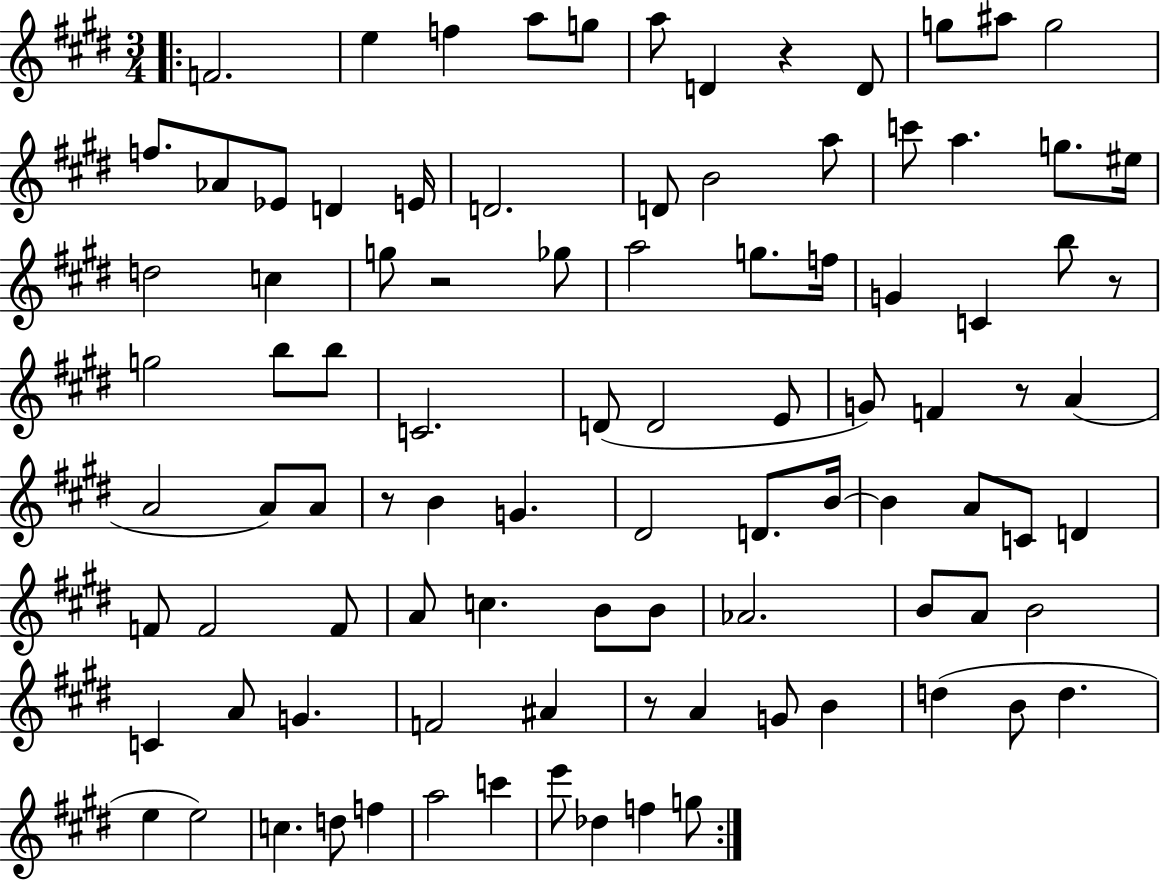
{
  \clef treble
  \numericTimeSignature
  \time 3/4
  \key e \major
  \repeat volta 2 { \bar ".|:" f'2. | e''4 f''4 a''8 g''8 | a''8 d'4 r4 d'8 | g''8 ais''8 g''2 | \break f''8. aes'8 ees'8 d'4 e'16 | d'2. | d'8 b'2 a''8 | c'''8 a''4. g''8. eis''16 | \break d''2 c''4 | g''8 r2 ges''8 | a''2 g''8. f''16 | g'4 c'4 b''8 r8 | \break g''2 b''8 b''8 | c'2. | d'8( d'2 e'8 | g'8) f'4 r8 a'4( | \break a'2 a'8) a'8 | r8 b'4 g'4. | dis'2 d'8. b'16~ | b'4 a'8 c'8 d'4 | \break f'8 f'2 f'8 | a'8 c''4. b'8 b'8 | aes'2. | b'8 a'8 b'2 | \break c'4 a'8 g'4. | f'2 ais'4 | r8 a'4 g'8 b'4 | d''4( b'8 d''4. | \break e''4 e''2) | c''4. d''8 f''4 | a''2 c'''4 | e'''8 des''4 f''4 g''8 | \break }
}